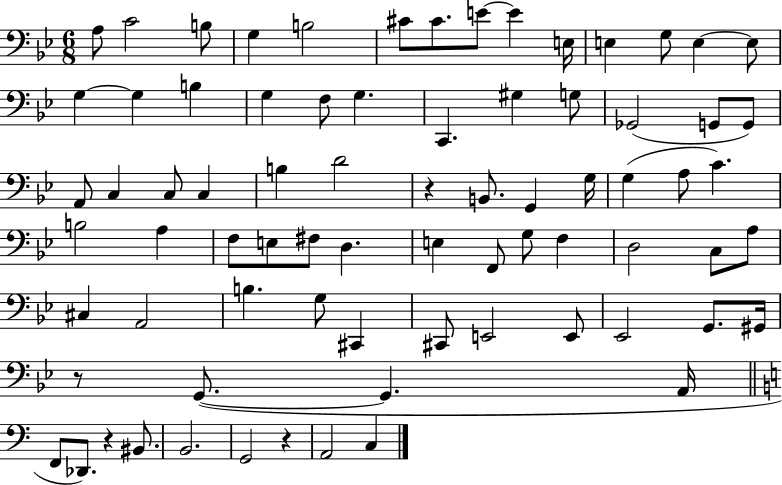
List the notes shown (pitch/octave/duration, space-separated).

A3/e C4/h B3/e G3/q B3/h C#4/e C#4/e. E4/e E4/q E3/s E3/q G3/e E3/q E3/e G3/q G3/q B3/q G3/q F3/e G3/q. C2/q. G#3/q G3/e Gb2/h G2/e G2/e A2/e C3/q C3/e C3/q B3/q D4/h R/q B2/e. G2/q G3/s G3/q A3/e C4/q. B3/h A3/q F3/e E3/e F#3/e D3/q. E3/q F2/e G3/e F3/q D3/h C3/e A3/e C#3/q A2/h B3/q. G3/e C#2/q C#2/e E2/h E2/e Eb2/h G2/e. G#2/s R/e G2/e. G2/q. A2/s F2/e Db2/e. R/q B#2/e. B2/h. G2/h R/q A2/h C3/q